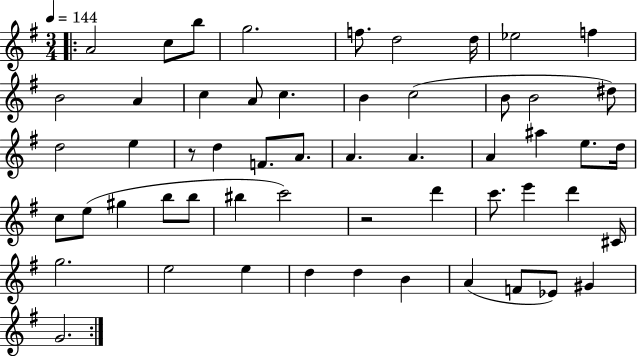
A4/h C5/e B5/e G5/h. F5/e. D5/h D5/s Eb5/h F5/q B4/h A4/q C5/q A4/e C5/q. B4/q C5/h B4/e B4/h D#5/e D5/h E5/q R/e D5/q F4/e. A4/e. A4/q. A4/q. A4/q A#5/q E5/e. D5/s C5/e E5/e G#5/q B5/e B5/e B#5/q C6/h R/h D6/q C6/e. E6/q D6/q C#4/s G5/h. E5/h E5/q D5/q D5/q B4/q A4/q F4/e Eb4/e G#4/q G4/h.